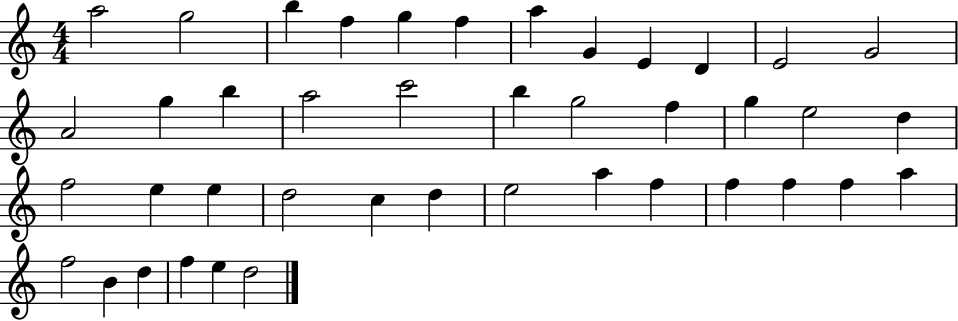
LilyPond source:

{
  \clef treble
  \numericTimeSignature
  \time 4/4
  \key c \major
  a''2 g''2 | b''4 f''4 g''4 f''4 | a''4 g'4 e'4 d'4 | e'2 g'2 | \break a'2 g''4 b''4 | a''2 c'''2 | b''4 g''2 f''4 | g''4 e''2 d''4 | \break f''2 e''4 e''4 | d''2 c''4 d''4 | e''2 a''4 f''4 | f''4 f''4 f''4 a''4 | \break f''2 b'4 d''4 | f''4 e''4 d''2 | \bar "|."
}